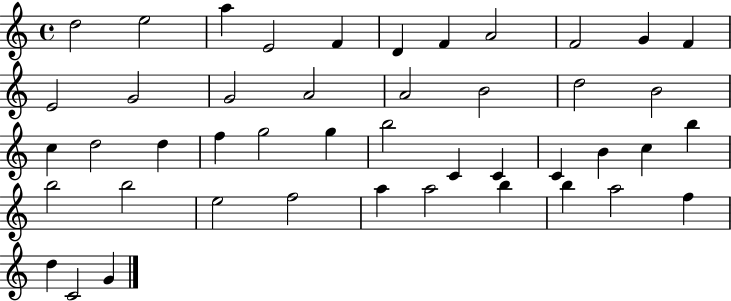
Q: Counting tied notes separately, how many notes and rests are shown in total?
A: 45